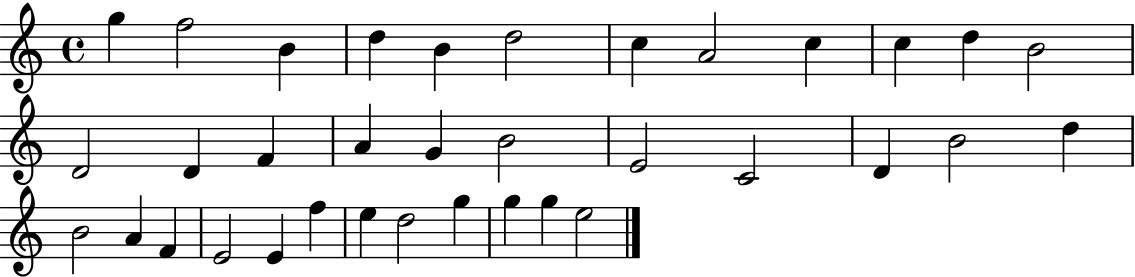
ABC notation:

X:1
T:
M:C
L:1/8
K:C
g2 f4 B2 | d2 B2 d4 | c2 A4 c2 | c2 d2 B4 |
D4 D2 F2 | A2 G2 B4 | E4 C4 | D2 B4 d2 |
B4 A2 F2 | E4 E2 f2 | e2 d4 g2 | g2 g2 e4 |]